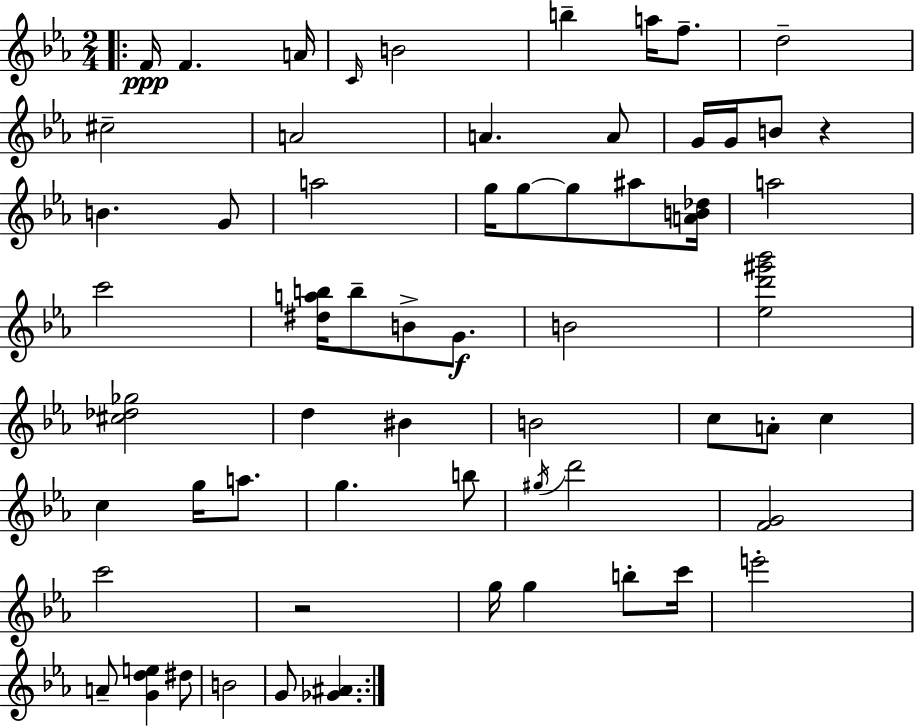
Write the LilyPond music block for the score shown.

{
  \clef treble
  \numericTimeSignature
  \time 2/4
  \key ees \major
  \repeat volta 2 { \bar ".|:" f'16\ppp f'4. a'16 | \grace { c'16 } b'2 | b''4-- a''16 f''8.-- | d''2-- | \break cis''2-- | a'2 | a'4. a'8 | g'16 g'16 b'8 r4 | \break b'4. g'8 | a''2 | g''16 g''8~ g''8 ais''8 <a' b' des''>16 | a''2 | \break c'''2 | <dis'' a'' b''>16 b''8-- b'8-> g'8.\f | b'2 | <ees'' d''' gis''' bes'''>2 | \break <cis'' des'' ges''>2 | d''4 bis'4 | b'2 | c''8 a'8-. c''4 | \break c''4 g''16 a''8. | g''4. b''8 | \acciaccatura { gis''16 } d'''2 | <f' g'>2 | \break c'''2 | r2 | g''16 g''4 b''8-. c'''16 | e'''2-. | \break a'8-- <g' d'' e''>4 dis''8 | b'2 | g'8 <ges' ais'>4. | }
}